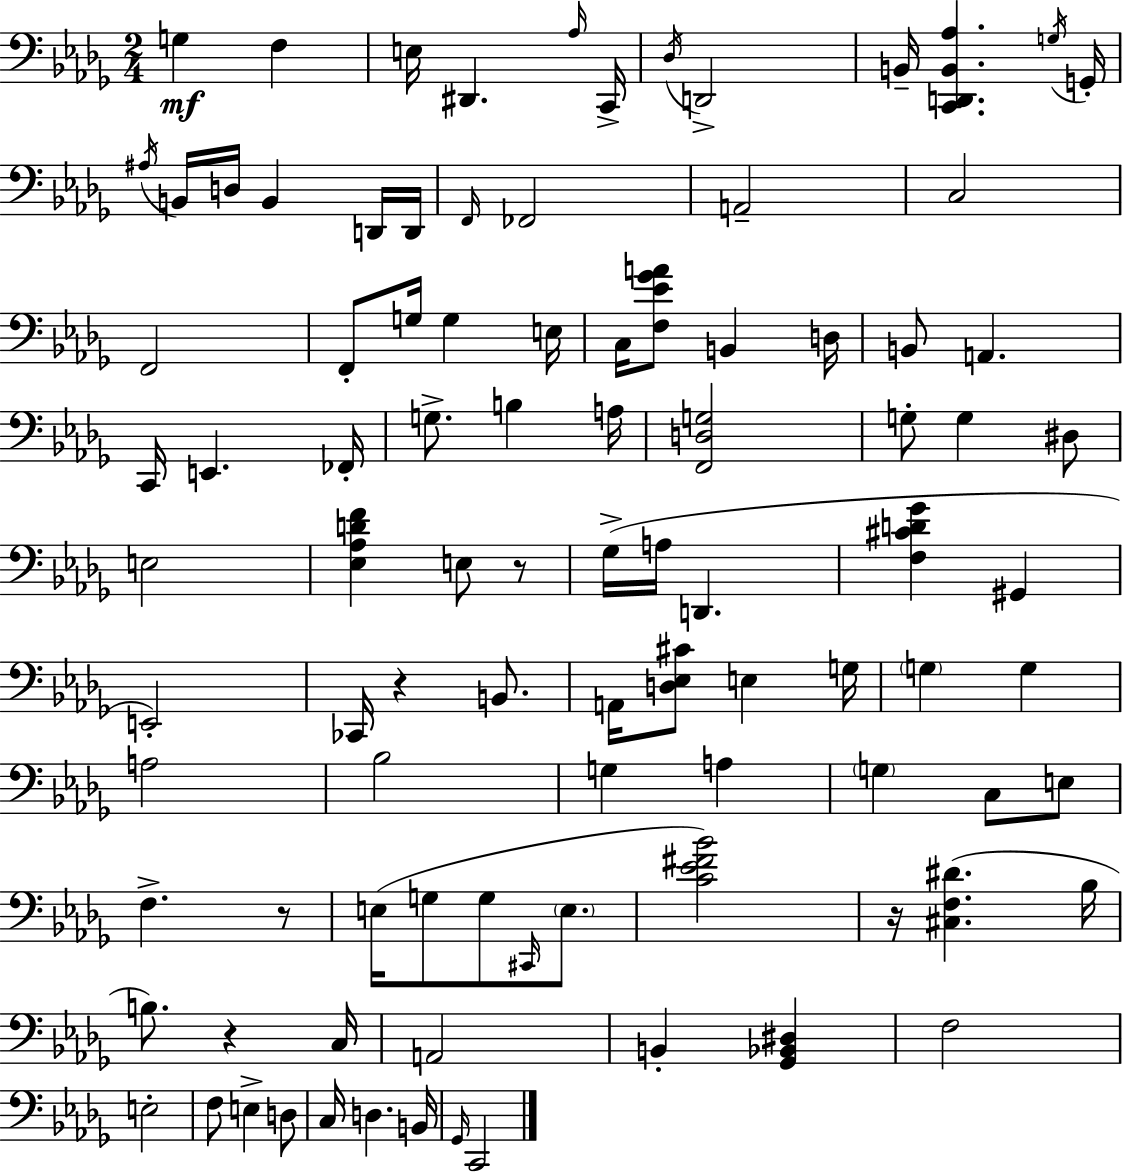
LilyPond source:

{
  \clef bass
  \numericTimeSignature
  \time 2/4
  \key bes \minor
  g4\mf f4 | e16 dis,4. \grace { aes16 } c,16-> | \acciaccatura { des16 } d,2-> | b,16-- <c, d, b, aes>4. \acciaccatura { g16 } g,16-. | \break \acciaccatura { ais16 } b,16 d16 b,4 d,16 d,16 | \grace { f,16 } fes,2 | a,2-- | c2 | \break f,2 | f,8-. g16 g4 e16 | c16 <f ees' ges' a'>8 b,4 d16 | b,8 a,4. | \break c,16 e,4. fes,16-. | g8.-> b4 a16 | <f, d g>2 | g8-. g4 dis8 | \break e2 | <ees aes d' f'>4 e8 r8 | ges16->( a16 d,4. | <f cis' d' ges'>4 gis,4 | \break e,2-.) | ces,16 r4 b,8. | a,16 <d ees cis'>8 e4 g16 | \parenthesize g4 g4 | \break a2 | bes2 | g4 a4 | \parenthesize g4 c8 e8 | \break f4.-> r8 | e16( g8 g8 \grace { cis,16 } \parenthesize e8. | <c' ees' fis' bes'>2) | r16 <cis f dis'>4.( bes16 | \break b8.) r4 c16 | a,2 | b,4-. <ges, bes, dis>4 | f2 | \break e2-. | f8 e4-> d8 | c16 d4. b,16 | \grace { ges,16 } c,2 | \break \bar "|."
}